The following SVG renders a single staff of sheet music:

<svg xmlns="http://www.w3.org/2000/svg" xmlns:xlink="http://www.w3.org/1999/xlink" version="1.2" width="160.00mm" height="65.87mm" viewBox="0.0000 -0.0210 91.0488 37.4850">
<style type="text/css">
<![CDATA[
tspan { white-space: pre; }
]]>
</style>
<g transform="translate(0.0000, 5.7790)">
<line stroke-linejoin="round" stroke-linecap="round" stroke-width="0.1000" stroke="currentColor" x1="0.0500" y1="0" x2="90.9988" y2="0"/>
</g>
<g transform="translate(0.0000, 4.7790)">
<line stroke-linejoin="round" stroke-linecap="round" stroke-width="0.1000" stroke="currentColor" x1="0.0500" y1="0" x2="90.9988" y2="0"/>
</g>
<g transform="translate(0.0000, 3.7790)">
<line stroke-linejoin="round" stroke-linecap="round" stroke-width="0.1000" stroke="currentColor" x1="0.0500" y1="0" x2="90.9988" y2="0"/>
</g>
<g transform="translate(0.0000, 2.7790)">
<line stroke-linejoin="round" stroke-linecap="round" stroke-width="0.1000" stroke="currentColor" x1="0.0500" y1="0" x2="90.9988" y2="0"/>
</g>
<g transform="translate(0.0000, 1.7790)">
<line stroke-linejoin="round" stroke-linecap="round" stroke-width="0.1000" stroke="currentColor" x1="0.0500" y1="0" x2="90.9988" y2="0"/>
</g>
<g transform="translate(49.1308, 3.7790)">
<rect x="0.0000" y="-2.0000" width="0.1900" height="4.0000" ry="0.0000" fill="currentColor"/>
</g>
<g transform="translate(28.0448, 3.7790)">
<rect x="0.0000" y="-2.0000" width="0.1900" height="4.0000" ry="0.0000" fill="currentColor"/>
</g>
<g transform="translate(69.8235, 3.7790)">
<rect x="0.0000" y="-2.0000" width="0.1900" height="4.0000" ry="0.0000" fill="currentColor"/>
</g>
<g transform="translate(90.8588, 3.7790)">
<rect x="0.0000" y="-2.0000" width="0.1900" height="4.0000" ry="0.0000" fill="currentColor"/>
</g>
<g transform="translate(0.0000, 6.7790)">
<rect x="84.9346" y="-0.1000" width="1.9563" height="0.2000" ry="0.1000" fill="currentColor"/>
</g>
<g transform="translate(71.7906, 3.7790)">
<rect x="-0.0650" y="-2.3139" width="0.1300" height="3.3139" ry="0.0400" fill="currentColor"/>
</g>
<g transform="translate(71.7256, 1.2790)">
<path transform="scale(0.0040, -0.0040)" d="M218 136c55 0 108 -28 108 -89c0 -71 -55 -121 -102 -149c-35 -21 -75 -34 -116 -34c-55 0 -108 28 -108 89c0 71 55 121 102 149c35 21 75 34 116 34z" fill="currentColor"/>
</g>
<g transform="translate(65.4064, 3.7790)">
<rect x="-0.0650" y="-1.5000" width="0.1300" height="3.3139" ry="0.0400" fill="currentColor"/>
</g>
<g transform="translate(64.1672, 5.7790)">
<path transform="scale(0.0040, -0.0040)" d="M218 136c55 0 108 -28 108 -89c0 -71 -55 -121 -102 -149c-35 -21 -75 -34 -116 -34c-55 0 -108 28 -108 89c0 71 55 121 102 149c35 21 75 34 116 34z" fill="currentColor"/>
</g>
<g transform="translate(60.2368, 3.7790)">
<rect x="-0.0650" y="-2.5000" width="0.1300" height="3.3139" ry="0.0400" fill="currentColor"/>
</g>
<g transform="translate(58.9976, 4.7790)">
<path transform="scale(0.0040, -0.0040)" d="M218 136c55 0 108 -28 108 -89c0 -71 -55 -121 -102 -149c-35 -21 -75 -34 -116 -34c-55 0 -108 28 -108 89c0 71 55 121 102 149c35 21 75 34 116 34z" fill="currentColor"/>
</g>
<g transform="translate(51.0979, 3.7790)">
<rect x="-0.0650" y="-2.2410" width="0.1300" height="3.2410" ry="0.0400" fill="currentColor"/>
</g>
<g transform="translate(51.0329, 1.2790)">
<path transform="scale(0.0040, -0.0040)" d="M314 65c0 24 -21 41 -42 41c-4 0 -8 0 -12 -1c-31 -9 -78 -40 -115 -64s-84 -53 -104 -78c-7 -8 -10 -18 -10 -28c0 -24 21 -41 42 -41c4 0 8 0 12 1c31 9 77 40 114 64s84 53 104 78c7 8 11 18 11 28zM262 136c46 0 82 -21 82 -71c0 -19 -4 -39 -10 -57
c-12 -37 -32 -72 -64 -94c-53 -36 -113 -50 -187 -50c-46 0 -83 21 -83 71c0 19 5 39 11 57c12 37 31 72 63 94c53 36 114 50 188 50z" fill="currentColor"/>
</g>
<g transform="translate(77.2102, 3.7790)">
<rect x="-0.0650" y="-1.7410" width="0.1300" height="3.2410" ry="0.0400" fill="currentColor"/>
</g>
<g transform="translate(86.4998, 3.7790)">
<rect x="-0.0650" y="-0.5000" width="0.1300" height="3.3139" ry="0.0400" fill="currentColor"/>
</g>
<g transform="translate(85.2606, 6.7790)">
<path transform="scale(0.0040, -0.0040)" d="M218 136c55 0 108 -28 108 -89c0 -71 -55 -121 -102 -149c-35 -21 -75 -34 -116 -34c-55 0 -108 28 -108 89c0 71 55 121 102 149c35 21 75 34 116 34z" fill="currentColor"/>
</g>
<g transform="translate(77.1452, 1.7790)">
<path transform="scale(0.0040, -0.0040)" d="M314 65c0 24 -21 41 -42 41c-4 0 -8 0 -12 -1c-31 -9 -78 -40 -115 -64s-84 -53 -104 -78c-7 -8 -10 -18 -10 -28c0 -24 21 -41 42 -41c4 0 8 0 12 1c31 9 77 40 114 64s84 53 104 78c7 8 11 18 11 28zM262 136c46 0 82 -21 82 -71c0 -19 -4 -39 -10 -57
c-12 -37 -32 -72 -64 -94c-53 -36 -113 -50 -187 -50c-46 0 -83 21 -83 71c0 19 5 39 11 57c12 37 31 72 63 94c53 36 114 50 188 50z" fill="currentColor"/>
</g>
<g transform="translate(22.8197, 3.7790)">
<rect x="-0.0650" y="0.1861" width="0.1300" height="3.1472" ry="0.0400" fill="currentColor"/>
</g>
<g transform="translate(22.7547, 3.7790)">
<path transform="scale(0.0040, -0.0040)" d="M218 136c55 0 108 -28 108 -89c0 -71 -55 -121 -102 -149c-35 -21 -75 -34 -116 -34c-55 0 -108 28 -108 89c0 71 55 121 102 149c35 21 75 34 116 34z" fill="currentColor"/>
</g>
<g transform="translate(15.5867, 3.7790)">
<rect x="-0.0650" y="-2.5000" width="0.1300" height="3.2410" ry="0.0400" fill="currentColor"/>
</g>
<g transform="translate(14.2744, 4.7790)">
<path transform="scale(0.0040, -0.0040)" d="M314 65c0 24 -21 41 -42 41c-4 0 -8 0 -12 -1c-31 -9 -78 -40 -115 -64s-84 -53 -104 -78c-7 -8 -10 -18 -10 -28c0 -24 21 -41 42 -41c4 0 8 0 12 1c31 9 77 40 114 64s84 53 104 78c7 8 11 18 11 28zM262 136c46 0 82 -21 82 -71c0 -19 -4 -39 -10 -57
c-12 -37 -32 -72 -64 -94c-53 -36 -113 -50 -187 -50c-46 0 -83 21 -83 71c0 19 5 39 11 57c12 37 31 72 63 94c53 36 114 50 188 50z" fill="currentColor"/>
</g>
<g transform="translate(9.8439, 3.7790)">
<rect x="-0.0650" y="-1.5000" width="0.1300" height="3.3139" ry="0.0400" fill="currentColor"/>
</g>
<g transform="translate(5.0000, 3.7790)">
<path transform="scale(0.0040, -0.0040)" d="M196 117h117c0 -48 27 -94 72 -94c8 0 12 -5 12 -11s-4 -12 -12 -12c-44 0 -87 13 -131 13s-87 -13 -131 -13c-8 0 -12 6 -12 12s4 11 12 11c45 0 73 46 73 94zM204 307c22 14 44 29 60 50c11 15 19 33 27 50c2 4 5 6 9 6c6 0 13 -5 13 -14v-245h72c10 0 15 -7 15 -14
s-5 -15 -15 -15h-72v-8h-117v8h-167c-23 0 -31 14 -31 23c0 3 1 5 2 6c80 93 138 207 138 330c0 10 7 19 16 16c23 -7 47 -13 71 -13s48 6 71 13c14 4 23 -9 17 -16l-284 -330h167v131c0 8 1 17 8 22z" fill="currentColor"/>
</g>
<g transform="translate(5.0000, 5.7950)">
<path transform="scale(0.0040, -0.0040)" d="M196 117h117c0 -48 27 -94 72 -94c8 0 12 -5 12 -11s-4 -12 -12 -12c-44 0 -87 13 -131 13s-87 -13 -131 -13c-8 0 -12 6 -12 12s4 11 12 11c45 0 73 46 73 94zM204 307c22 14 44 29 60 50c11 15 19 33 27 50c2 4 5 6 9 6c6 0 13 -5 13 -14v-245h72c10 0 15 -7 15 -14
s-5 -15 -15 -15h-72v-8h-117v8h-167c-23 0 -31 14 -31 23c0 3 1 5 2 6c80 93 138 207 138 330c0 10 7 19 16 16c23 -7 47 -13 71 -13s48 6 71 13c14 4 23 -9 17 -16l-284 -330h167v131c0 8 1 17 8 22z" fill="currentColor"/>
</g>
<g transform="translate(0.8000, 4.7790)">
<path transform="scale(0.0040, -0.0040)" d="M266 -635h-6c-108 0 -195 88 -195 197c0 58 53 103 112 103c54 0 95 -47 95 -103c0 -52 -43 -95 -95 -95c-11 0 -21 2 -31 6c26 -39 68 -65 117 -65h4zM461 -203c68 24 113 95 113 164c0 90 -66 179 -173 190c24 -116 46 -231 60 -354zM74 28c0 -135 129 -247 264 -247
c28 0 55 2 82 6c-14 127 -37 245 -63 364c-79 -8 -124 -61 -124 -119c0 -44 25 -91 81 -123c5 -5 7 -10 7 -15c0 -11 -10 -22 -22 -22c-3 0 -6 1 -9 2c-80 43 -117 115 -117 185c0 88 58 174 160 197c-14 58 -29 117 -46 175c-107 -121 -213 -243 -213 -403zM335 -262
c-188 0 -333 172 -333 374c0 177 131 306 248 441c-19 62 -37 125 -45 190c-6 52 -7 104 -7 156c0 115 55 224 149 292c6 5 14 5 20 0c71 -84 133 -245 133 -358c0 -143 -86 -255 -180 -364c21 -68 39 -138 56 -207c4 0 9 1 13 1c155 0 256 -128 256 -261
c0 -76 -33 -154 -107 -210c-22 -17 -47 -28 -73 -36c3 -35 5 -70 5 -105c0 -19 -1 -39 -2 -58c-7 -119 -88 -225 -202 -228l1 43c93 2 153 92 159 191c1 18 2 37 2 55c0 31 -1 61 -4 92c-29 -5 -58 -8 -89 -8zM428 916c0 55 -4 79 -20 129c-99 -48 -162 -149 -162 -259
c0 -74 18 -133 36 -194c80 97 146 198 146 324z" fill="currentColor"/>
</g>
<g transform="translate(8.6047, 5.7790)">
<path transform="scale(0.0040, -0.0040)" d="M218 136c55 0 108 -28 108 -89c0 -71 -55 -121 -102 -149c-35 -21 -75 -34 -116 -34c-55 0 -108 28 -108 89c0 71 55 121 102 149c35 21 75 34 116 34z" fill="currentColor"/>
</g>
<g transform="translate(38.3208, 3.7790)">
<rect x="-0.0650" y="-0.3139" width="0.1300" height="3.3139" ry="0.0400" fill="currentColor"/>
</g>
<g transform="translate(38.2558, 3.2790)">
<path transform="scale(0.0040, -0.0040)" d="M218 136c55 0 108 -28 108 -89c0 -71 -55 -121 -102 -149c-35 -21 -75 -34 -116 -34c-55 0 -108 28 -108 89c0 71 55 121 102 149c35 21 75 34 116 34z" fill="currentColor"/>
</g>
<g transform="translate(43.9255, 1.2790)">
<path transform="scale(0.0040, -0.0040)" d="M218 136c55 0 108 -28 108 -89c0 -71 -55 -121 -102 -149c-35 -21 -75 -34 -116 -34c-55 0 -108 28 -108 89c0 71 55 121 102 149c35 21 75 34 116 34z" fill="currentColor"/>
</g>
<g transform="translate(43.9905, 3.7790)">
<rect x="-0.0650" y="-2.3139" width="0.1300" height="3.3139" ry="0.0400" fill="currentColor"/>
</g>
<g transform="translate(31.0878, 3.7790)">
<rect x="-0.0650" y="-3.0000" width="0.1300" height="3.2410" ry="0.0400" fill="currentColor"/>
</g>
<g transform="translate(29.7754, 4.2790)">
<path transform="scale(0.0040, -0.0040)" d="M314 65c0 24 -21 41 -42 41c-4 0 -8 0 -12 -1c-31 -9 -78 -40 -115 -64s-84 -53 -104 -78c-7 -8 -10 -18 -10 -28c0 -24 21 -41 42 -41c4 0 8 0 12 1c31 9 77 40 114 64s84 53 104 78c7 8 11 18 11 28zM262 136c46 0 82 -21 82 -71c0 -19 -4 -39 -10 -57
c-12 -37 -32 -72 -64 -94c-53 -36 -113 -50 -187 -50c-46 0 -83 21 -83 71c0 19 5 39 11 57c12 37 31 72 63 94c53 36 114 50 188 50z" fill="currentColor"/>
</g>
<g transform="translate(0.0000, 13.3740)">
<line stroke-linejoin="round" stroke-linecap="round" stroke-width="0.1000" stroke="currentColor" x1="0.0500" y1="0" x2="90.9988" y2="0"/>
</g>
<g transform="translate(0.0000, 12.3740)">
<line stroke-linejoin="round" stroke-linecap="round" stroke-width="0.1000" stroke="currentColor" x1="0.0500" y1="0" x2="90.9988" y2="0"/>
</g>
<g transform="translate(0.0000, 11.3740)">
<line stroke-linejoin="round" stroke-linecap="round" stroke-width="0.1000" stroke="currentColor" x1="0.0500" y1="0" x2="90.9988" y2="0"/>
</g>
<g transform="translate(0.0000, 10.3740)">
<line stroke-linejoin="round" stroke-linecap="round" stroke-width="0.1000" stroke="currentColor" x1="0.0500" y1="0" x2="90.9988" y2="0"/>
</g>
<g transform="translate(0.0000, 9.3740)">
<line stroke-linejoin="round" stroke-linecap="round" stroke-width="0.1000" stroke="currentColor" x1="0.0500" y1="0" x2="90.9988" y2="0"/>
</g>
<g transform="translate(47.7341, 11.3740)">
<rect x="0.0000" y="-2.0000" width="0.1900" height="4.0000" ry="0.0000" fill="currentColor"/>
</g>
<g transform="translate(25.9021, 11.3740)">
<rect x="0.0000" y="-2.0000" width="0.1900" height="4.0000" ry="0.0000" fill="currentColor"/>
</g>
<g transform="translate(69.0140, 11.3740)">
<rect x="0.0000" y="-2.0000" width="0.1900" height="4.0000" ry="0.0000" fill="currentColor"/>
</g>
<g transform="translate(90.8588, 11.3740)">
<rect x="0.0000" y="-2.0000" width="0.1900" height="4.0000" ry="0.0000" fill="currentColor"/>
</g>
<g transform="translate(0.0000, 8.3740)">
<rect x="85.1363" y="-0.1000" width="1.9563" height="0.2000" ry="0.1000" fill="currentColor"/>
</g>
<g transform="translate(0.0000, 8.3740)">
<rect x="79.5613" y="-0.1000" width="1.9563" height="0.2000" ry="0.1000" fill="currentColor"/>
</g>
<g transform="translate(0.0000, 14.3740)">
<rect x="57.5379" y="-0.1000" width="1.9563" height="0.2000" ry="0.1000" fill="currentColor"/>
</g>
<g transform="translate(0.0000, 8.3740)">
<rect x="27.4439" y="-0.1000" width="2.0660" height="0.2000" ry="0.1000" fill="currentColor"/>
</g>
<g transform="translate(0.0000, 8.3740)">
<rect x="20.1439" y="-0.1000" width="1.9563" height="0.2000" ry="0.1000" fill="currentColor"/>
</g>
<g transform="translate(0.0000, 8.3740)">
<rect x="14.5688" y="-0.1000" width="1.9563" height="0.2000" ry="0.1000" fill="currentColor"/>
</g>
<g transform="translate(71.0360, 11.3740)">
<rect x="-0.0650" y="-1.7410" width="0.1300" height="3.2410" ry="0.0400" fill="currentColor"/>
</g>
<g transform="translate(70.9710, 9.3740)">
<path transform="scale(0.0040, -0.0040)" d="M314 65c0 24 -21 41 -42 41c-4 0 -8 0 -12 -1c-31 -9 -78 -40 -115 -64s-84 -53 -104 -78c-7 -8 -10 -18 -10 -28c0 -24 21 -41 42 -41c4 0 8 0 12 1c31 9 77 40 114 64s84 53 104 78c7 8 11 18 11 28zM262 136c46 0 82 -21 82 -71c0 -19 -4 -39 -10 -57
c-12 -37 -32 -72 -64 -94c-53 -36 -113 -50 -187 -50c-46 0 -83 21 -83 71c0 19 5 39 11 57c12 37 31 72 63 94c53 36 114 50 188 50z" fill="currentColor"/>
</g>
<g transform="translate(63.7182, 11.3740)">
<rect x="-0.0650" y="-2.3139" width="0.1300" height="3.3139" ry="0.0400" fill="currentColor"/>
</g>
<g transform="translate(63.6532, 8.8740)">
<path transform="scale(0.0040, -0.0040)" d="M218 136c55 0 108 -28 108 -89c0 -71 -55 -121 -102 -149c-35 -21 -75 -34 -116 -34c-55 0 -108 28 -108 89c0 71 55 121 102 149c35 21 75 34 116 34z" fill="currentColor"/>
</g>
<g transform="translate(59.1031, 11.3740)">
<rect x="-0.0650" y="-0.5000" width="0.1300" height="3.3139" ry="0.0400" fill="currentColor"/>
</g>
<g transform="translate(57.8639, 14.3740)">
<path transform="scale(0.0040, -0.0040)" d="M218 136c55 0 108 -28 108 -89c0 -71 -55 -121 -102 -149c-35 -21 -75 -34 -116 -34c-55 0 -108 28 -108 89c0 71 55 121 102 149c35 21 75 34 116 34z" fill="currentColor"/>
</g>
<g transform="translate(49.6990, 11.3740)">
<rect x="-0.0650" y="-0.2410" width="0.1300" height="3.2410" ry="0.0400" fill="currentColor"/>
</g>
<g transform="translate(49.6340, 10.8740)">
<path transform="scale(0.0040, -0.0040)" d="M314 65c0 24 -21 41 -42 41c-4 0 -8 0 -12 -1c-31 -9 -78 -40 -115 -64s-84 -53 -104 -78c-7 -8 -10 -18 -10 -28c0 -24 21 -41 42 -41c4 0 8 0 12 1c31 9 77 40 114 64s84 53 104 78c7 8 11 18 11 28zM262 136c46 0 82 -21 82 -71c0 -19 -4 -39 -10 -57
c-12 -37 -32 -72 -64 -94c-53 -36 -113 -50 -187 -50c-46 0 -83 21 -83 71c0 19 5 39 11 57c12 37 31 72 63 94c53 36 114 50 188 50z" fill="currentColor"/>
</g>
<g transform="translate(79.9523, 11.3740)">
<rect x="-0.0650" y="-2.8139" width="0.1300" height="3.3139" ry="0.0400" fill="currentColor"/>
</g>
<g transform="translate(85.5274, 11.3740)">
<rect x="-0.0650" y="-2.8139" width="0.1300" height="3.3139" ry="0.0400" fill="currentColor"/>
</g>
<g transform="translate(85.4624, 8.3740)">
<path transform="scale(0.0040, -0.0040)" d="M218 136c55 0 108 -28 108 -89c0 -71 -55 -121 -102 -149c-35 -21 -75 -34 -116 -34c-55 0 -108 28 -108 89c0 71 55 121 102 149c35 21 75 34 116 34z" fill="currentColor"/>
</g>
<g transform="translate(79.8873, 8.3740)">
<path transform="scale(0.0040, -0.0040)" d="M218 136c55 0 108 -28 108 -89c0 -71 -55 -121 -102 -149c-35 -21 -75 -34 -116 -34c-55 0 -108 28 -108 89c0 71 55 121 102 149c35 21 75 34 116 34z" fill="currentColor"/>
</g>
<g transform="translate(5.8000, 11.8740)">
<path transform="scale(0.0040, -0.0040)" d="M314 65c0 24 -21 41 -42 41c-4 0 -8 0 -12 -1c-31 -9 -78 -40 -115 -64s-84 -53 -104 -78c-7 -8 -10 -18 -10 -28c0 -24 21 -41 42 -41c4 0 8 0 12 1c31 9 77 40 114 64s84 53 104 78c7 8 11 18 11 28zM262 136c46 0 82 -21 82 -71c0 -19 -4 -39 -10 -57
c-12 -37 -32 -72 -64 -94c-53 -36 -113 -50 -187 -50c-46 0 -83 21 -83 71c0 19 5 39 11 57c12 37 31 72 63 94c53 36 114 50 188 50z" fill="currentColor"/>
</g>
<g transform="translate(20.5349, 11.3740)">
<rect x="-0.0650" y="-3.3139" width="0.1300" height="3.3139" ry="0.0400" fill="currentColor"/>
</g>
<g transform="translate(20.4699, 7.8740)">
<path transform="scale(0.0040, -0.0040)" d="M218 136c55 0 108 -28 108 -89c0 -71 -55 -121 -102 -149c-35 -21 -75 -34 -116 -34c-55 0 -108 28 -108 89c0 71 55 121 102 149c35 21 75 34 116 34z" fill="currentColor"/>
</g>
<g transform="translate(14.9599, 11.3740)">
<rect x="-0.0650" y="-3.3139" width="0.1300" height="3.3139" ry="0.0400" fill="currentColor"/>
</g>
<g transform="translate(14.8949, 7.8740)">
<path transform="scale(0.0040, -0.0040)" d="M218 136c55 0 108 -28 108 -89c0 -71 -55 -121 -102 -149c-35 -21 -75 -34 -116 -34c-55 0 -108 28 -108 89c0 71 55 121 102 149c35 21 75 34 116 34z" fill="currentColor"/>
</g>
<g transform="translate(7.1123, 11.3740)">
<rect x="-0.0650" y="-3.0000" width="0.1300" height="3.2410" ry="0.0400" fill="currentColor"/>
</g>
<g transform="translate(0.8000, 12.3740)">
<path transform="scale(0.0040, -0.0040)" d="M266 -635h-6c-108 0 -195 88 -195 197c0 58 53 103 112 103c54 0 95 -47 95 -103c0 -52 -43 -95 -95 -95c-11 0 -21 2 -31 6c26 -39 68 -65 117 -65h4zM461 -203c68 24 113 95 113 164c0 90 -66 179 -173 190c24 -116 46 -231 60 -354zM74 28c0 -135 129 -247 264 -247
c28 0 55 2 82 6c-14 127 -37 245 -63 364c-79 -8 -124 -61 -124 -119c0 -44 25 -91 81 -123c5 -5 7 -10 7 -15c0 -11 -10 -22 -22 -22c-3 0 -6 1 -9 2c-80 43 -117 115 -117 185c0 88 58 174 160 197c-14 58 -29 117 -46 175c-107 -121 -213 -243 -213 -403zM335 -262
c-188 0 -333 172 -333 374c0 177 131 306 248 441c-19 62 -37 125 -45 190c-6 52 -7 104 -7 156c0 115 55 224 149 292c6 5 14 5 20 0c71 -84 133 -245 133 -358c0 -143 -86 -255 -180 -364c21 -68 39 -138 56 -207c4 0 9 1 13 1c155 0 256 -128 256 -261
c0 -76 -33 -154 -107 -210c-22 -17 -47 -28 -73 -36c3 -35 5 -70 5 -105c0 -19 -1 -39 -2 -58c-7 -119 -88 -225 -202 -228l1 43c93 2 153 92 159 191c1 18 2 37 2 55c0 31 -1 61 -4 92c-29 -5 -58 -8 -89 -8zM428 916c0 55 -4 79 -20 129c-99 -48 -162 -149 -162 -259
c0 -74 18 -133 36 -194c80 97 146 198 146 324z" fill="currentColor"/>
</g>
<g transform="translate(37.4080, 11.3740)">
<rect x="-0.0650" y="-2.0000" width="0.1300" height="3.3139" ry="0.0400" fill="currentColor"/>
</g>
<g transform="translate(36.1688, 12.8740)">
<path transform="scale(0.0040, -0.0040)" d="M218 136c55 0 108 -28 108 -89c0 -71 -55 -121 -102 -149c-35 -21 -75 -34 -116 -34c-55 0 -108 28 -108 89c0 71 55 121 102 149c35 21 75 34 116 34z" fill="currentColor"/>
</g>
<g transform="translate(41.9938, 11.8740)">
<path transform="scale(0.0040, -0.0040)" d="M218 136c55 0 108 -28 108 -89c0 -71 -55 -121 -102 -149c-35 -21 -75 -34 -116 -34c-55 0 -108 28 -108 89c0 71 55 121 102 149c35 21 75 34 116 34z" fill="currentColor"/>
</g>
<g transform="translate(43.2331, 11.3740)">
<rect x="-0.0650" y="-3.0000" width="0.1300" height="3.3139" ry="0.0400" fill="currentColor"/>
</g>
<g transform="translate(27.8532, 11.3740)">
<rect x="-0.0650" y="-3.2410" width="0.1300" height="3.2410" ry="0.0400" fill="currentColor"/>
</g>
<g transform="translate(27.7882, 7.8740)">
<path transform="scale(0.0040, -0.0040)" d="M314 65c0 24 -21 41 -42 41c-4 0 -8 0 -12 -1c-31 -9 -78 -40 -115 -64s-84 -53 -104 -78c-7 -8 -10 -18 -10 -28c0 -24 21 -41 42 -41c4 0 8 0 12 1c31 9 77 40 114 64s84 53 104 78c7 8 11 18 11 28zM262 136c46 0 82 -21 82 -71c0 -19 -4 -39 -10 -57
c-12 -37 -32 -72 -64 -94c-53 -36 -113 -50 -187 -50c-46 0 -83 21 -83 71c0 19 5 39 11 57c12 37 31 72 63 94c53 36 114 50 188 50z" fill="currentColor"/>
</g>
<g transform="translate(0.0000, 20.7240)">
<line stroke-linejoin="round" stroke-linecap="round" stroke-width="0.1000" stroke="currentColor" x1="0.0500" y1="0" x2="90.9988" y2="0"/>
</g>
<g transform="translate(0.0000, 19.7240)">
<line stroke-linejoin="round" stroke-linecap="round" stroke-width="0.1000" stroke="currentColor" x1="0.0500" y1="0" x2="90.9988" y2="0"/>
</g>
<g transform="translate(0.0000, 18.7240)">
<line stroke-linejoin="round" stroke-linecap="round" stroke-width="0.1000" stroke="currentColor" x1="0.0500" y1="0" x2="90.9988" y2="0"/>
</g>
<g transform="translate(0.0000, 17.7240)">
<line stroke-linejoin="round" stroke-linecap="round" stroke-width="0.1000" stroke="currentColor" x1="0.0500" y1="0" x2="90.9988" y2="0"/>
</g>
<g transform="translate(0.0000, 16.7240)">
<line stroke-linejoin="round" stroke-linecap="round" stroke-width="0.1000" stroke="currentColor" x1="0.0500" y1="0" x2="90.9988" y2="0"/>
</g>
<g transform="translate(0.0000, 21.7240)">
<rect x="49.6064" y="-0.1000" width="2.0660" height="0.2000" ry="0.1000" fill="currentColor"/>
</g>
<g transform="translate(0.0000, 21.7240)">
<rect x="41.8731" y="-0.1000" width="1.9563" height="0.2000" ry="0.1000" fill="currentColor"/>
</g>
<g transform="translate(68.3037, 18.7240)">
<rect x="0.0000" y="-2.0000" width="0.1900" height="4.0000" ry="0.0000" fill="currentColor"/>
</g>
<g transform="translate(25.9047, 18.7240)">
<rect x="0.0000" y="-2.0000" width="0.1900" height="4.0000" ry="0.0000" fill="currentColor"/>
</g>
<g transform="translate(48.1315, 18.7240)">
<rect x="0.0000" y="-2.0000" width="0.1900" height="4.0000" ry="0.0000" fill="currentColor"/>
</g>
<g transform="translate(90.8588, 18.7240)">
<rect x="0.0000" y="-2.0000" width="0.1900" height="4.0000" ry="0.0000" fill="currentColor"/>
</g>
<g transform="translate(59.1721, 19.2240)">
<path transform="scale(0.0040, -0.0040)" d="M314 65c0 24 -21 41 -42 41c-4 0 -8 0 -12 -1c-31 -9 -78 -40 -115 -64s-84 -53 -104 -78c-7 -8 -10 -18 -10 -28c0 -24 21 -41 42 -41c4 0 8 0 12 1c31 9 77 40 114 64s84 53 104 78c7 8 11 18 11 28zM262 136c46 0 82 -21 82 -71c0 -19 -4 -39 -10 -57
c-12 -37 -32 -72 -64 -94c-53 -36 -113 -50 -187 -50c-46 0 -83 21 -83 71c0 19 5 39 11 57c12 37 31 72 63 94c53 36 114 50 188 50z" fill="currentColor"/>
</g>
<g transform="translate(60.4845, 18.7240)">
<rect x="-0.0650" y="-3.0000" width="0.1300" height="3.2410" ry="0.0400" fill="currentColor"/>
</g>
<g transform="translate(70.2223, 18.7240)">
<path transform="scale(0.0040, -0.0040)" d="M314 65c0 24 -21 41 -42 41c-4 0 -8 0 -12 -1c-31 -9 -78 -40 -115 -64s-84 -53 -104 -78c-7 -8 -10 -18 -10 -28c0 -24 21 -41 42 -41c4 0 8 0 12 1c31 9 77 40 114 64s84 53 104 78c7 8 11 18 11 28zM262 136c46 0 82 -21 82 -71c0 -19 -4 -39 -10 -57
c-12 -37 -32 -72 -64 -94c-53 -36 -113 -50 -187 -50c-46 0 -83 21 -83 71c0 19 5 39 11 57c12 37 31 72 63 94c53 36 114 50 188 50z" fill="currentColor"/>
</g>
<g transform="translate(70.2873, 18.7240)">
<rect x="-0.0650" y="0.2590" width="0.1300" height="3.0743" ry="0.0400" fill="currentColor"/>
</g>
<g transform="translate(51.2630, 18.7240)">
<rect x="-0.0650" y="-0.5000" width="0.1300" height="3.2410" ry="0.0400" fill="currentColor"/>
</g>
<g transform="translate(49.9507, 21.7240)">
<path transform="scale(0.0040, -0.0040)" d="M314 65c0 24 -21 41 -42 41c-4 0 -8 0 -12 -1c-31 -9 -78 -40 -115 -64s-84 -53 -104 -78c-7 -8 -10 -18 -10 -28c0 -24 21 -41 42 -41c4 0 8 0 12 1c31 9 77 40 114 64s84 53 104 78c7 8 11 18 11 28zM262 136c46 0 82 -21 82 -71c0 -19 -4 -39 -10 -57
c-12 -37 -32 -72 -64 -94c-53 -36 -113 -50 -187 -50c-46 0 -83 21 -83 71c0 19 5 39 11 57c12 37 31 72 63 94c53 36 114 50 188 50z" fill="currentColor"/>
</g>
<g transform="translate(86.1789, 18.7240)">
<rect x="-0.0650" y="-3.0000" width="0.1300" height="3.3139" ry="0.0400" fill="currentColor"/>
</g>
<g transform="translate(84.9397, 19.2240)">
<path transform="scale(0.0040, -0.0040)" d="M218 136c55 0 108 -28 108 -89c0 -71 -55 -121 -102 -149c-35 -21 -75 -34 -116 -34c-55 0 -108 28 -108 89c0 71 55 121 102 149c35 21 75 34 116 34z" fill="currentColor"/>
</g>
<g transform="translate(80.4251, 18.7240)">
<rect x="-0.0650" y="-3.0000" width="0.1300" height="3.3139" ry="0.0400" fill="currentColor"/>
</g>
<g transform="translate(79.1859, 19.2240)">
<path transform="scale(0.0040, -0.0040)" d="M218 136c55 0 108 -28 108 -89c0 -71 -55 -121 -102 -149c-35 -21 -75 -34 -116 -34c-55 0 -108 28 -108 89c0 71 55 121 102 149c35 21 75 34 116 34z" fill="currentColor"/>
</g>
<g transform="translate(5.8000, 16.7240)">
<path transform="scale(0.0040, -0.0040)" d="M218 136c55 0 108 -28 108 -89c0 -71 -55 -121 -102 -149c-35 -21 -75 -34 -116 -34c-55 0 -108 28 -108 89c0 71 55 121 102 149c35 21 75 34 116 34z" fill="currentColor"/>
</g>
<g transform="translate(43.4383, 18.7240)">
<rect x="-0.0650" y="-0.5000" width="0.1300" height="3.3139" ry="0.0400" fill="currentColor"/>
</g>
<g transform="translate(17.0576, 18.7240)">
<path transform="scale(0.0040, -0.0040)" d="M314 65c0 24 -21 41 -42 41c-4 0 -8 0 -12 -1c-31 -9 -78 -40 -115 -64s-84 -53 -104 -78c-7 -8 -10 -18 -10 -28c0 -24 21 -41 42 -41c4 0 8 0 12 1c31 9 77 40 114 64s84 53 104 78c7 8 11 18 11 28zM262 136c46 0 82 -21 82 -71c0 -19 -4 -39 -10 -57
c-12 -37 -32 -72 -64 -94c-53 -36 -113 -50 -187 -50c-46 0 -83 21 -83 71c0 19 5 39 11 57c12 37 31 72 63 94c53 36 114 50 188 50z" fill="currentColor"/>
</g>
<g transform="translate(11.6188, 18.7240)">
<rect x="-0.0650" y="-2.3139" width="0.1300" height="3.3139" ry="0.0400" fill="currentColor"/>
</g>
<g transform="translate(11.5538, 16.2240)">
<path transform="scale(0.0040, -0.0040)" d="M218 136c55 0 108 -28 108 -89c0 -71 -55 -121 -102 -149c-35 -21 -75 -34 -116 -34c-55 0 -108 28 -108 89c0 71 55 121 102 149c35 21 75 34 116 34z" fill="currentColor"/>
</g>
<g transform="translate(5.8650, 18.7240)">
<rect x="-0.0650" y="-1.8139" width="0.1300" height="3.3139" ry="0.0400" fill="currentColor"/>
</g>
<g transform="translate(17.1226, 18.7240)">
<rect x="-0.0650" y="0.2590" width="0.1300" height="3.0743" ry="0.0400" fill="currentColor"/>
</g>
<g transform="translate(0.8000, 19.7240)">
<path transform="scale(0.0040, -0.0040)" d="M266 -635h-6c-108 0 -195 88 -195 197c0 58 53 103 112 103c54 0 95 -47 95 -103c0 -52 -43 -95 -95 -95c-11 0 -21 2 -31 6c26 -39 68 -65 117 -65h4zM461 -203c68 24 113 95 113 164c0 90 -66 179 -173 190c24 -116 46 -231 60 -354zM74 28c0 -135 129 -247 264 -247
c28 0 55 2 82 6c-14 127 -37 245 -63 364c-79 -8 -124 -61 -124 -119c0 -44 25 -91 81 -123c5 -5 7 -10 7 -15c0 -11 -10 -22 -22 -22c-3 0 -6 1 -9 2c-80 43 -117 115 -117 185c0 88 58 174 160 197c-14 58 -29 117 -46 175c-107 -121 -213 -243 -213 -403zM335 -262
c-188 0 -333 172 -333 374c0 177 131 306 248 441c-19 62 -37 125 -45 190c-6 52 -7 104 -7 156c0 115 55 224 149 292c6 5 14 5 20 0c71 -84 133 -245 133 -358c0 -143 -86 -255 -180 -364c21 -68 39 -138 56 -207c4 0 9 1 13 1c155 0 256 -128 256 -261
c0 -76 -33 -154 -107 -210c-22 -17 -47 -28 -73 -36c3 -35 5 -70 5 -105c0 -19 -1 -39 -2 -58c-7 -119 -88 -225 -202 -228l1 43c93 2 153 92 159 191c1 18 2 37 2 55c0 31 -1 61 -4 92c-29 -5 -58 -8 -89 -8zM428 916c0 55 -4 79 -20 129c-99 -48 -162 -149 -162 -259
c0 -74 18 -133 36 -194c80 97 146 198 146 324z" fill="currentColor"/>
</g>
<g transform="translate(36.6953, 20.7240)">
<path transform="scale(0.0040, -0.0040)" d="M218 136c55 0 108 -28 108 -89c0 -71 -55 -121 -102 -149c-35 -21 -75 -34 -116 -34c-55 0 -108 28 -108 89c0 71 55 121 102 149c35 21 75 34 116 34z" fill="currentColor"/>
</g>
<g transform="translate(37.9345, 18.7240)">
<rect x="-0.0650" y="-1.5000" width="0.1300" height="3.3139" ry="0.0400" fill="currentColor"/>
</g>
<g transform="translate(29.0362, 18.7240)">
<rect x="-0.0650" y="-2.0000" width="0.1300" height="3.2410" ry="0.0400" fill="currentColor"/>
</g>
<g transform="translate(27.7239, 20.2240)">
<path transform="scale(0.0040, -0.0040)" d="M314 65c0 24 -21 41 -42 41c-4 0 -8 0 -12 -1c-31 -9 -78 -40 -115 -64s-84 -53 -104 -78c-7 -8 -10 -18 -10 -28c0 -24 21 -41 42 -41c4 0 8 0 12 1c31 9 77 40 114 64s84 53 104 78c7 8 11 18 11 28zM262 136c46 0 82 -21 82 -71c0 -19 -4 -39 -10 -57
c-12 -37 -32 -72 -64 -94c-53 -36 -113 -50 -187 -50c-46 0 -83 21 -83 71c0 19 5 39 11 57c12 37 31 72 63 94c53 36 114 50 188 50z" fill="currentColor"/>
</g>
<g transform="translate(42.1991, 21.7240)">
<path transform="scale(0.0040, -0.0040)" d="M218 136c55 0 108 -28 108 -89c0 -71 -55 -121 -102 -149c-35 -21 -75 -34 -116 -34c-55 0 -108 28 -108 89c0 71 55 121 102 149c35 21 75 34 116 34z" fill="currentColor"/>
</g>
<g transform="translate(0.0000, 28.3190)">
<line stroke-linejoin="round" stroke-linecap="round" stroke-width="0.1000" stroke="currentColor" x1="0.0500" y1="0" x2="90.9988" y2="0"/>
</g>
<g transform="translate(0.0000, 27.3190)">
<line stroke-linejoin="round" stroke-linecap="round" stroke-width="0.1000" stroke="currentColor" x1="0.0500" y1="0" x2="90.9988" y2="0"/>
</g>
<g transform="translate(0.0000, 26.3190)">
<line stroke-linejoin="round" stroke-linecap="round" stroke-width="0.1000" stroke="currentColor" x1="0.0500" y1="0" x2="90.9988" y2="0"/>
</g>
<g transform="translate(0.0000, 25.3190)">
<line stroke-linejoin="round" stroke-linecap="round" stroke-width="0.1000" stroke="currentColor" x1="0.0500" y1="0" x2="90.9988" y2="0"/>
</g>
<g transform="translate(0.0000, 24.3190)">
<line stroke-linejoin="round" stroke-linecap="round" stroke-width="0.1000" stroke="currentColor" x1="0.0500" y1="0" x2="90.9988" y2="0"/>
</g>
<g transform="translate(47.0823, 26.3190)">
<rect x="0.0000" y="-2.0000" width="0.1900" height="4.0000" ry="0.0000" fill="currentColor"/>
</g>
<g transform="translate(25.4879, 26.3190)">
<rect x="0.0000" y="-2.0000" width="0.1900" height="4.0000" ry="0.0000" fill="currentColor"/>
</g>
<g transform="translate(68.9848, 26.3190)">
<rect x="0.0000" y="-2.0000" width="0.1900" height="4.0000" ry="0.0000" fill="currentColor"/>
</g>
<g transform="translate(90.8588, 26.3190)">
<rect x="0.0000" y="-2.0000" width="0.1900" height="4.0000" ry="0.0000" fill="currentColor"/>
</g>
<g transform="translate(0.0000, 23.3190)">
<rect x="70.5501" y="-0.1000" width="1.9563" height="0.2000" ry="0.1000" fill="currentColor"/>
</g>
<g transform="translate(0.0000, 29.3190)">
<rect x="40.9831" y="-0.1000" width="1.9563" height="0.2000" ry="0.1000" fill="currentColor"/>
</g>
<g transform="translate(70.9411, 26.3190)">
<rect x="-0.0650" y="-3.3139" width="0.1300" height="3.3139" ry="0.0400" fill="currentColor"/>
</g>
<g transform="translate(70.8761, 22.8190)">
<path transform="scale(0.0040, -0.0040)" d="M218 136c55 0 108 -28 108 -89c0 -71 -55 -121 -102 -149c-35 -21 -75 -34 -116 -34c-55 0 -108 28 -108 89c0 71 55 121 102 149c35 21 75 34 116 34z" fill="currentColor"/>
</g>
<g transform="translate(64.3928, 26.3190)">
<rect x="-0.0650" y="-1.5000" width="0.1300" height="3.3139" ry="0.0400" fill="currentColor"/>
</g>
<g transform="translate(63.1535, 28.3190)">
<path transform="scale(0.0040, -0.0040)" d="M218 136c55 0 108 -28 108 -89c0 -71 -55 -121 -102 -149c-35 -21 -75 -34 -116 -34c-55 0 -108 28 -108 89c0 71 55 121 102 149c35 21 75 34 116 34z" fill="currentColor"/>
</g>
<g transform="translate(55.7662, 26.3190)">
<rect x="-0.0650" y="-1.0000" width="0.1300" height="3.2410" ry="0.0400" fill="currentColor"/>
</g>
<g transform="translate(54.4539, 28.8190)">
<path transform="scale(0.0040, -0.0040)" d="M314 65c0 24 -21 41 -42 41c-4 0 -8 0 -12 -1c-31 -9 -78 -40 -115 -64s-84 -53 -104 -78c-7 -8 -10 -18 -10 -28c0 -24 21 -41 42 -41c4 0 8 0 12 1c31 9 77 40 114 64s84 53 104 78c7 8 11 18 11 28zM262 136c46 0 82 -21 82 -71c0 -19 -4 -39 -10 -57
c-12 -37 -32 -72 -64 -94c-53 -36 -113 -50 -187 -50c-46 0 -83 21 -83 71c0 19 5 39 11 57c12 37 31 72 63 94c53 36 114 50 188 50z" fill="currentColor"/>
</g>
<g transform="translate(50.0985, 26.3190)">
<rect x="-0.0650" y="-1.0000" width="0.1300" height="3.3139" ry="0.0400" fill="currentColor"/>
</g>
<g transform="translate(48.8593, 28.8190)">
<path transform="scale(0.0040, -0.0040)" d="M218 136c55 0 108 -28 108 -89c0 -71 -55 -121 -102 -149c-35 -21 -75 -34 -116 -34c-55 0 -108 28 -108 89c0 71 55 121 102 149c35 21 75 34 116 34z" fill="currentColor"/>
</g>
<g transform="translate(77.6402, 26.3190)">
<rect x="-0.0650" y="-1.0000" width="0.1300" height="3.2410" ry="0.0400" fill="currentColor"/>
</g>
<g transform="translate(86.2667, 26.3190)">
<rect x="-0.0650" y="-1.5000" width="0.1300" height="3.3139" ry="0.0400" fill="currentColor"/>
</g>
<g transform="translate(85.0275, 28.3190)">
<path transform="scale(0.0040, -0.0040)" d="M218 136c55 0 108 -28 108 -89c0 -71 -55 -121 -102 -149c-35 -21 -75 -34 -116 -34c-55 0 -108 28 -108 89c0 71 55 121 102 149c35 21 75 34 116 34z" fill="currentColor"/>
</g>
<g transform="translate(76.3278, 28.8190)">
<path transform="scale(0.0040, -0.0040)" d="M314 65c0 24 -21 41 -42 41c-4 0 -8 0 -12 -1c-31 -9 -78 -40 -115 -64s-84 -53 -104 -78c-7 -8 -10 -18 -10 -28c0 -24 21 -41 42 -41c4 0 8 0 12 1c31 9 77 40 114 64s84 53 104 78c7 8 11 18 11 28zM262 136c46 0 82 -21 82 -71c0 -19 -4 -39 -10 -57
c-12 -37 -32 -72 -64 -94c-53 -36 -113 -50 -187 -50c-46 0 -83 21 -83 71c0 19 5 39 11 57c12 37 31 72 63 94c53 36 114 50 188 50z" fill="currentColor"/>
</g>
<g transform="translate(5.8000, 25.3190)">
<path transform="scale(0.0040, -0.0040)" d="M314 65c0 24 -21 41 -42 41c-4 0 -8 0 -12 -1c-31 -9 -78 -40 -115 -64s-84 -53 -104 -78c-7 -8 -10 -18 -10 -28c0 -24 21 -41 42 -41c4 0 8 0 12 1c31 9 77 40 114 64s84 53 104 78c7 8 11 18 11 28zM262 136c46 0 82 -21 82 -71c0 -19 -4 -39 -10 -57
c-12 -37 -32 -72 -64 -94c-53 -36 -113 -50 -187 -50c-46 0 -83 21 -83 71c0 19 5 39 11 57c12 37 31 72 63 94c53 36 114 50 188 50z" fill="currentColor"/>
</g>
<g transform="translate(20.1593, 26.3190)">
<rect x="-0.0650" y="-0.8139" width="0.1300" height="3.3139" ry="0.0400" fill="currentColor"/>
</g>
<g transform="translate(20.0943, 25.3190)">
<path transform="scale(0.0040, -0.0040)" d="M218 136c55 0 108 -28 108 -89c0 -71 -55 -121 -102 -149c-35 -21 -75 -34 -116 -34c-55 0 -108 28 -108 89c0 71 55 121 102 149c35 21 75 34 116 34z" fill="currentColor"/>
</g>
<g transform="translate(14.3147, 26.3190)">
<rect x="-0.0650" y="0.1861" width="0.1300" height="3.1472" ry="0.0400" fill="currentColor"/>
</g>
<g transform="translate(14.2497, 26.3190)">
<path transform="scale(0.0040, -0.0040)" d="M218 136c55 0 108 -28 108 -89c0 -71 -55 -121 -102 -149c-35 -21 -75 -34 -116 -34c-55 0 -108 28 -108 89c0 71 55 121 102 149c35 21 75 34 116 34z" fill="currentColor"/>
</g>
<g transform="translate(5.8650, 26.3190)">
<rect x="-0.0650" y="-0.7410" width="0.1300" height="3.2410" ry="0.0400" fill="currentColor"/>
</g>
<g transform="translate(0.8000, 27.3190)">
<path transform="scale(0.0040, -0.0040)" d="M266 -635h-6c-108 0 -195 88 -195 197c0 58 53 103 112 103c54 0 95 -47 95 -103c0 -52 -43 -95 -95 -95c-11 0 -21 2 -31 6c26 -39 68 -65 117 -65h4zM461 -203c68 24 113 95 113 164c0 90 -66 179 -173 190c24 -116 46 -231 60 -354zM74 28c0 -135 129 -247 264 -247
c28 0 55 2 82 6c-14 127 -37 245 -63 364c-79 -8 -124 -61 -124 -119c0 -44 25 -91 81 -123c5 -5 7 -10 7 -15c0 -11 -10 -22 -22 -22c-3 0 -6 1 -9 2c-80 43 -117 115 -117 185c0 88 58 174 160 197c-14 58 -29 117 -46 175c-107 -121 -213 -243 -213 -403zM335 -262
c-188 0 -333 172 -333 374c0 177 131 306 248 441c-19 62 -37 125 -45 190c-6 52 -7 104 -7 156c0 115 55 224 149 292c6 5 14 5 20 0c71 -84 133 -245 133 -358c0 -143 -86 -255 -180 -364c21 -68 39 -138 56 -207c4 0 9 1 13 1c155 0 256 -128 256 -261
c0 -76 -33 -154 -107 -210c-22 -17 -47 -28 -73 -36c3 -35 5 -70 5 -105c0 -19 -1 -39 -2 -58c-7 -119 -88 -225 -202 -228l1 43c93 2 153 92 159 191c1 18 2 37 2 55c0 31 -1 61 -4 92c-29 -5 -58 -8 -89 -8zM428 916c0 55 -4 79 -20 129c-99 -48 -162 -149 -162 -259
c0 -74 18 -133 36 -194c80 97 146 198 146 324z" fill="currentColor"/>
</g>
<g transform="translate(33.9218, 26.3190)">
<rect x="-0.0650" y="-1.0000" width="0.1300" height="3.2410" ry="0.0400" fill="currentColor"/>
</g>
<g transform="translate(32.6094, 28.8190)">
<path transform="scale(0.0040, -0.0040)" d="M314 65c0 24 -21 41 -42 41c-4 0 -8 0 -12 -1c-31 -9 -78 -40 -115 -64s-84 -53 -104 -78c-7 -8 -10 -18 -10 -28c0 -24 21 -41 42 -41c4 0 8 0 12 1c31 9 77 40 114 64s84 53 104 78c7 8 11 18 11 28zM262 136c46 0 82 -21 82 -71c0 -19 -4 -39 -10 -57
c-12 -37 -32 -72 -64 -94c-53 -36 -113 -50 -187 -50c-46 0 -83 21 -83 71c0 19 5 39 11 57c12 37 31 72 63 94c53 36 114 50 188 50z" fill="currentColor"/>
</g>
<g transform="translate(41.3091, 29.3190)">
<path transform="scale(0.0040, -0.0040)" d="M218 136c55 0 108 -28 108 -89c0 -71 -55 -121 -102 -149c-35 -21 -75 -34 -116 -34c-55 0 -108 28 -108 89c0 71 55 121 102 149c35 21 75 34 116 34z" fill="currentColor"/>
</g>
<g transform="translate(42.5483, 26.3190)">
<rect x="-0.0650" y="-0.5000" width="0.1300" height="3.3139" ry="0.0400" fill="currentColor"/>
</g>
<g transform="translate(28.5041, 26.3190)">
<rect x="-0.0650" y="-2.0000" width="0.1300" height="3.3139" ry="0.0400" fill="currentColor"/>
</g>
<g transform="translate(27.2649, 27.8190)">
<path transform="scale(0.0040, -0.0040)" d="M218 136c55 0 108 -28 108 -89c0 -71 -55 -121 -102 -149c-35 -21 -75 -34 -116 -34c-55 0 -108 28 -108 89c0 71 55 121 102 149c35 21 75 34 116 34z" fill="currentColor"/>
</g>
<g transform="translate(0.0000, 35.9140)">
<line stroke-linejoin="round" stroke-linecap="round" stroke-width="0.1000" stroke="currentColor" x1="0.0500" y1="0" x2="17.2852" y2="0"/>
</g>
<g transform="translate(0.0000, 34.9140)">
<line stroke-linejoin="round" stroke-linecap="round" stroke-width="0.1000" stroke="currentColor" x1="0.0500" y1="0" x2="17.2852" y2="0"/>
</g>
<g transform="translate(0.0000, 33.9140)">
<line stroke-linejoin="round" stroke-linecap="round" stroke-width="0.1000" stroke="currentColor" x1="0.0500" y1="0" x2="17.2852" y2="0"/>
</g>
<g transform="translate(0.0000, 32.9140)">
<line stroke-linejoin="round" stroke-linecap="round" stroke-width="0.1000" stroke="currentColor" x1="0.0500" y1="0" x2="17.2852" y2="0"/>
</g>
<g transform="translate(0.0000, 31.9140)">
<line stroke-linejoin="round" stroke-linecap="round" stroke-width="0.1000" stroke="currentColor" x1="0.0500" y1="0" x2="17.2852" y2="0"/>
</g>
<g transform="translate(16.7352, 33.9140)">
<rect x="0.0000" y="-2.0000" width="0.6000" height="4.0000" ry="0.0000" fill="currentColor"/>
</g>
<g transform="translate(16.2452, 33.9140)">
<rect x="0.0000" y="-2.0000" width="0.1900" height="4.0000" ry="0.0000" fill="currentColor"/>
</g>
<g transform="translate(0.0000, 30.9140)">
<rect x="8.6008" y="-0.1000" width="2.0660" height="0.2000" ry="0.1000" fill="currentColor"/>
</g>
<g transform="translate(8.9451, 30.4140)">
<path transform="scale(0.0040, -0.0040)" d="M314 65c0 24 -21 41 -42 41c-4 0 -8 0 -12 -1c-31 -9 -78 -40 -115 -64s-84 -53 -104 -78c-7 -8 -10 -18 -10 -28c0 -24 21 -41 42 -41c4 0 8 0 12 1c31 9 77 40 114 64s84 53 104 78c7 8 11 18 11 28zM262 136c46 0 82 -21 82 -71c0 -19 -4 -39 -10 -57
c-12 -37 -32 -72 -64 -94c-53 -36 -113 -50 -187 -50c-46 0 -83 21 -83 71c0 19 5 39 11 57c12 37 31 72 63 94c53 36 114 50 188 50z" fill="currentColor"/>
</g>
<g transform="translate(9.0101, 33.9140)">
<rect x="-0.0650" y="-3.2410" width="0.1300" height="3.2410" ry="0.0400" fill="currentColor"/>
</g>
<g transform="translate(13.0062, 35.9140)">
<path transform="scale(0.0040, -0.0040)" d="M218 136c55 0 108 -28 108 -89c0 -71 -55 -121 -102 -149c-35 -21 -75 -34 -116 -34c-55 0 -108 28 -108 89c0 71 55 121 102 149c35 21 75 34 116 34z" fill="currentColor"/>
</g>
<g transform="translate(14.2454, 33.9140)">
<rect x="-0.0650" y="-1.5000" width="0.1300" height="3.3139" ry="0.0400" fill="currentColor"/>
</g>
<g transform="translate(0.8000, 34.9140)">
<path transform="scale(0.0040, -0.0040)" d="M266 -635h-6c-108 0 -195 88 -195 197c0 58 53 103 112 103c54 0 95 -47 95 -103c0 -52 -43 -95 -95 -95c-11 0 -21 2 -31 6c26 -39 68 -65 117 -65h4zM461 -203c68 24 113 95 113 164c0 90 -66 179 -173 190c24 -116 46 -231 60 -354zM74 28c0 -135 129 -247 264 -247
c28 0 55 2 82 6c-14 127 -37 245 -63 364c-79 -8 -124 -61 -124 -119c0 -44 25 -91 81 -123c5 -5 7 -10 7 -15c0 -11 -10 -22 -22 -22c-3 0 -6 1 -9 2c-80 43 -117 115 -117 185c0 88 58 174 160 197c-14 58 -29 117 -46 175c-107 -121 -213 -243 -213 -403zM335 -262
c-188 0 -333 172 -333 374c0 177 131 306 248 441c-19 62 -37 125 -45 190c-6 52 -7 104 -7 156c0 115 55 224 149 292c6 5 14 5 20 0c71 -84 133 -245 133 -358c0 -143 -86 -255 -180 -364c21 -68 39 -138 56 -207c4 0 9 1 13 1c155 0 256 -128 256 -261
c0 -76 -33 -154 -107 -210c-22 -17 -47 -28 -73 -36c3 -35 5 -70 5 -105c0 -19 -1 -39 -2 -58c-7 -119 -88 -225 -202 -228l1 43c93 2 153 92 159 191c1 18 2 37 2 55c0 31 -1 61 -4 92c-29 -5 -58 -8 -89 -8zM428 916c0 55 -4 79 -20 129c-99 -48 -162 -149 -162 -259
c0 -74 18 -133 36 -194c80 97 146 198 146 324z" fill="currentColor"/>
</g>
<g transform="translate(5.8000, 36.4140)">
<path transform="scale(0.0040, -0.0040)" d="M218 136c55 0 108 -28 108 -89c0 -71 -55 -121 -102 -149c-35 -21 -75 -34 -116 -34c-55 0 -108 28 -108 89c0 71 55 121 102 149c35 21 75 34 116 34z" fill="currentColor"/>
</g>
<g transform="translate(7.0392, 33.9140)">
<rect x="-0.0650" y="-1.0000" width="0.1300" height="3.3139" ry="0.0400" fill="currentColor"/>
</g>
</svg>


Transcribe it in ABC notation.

X:1
T:
M:4/4
L:1/8
K:C
E2 G4 B2 | A4 c2 g2 | g4 G2 E2 | g2 f4 C2 |
A4 b2 b2 | b4 F2 A2 | c4 C2 g2 | f4 a2 a2 |
f2 g2 B4 | F4 E2 C2 | C4 A4 | B4 A2 A2 |
d4 B2 d2 | F2 D4 C2 | D2 D4 E2 | b2 D4 E2 |
D2 b4 E2 |]